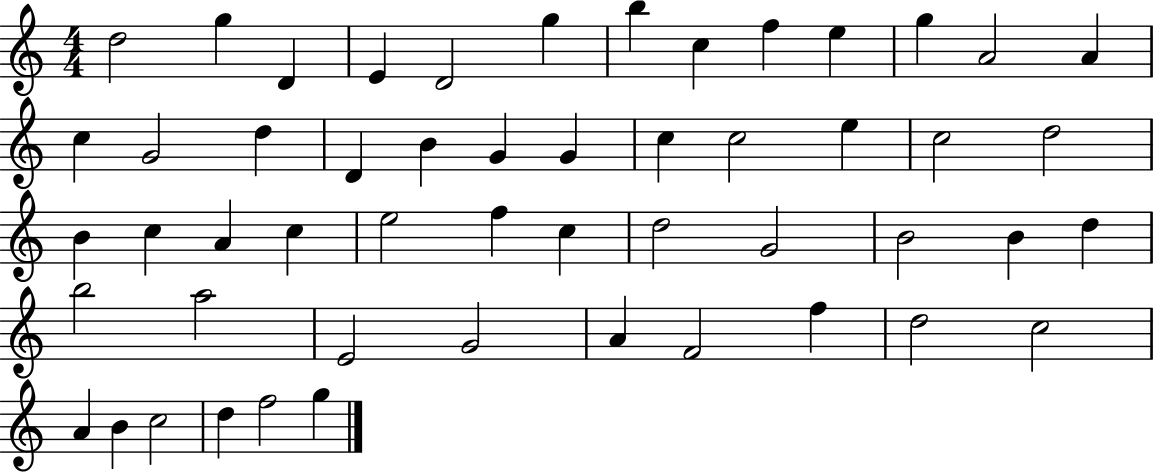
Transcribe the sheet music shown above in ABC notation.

X:1
T:
M:4/4
L:1/8
K:C
d4 g2 D2 | E2 D4 g2 | b2 c2 f2 e2 | g2 A4 A2 |
c2 G4 d2 | D2 B2 G2 G2 | c2 c4 e2 | c4 d4 |
B2 c2 A2 c2 | e4 f2 c2 | d4 G4 | B4 B2 d2 |
b4 a4 | E4 G4 | A2 F4 f2 | d4 c4 |
A2 B2 c4 | d2 f4 g2 |]